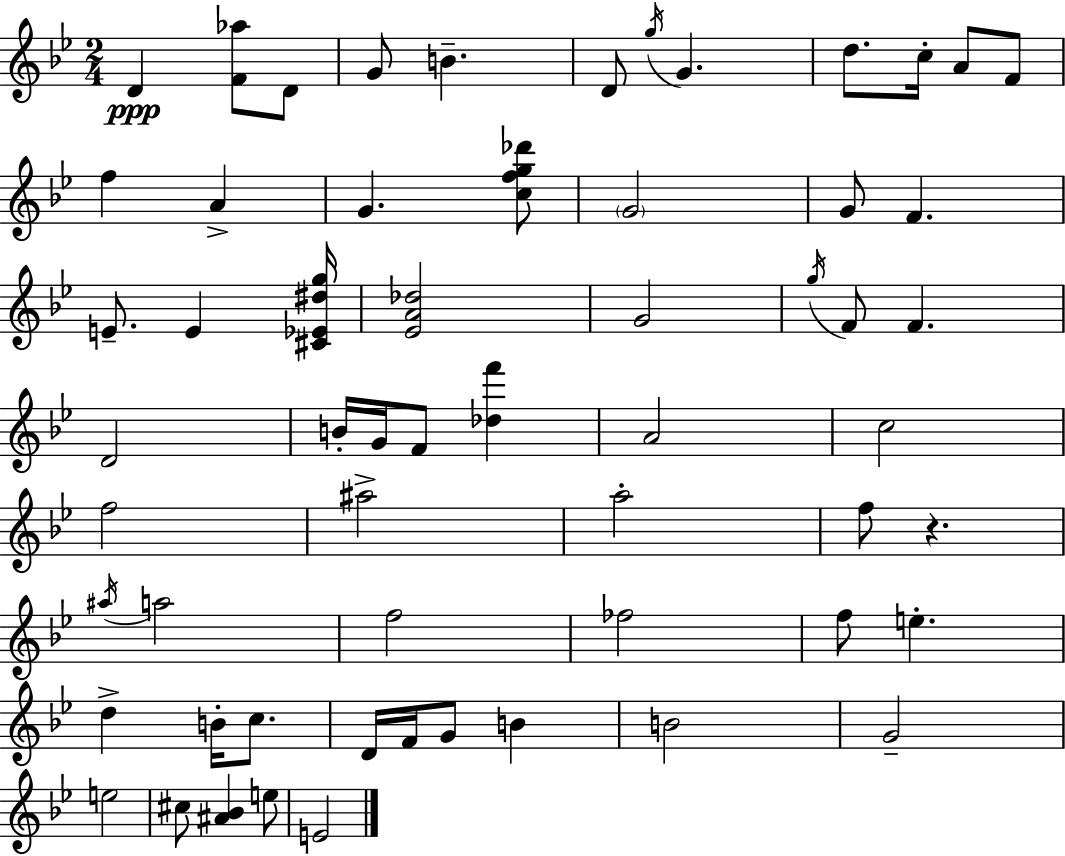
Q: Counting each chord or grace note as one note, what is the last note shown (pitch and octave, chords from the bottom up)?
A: E4